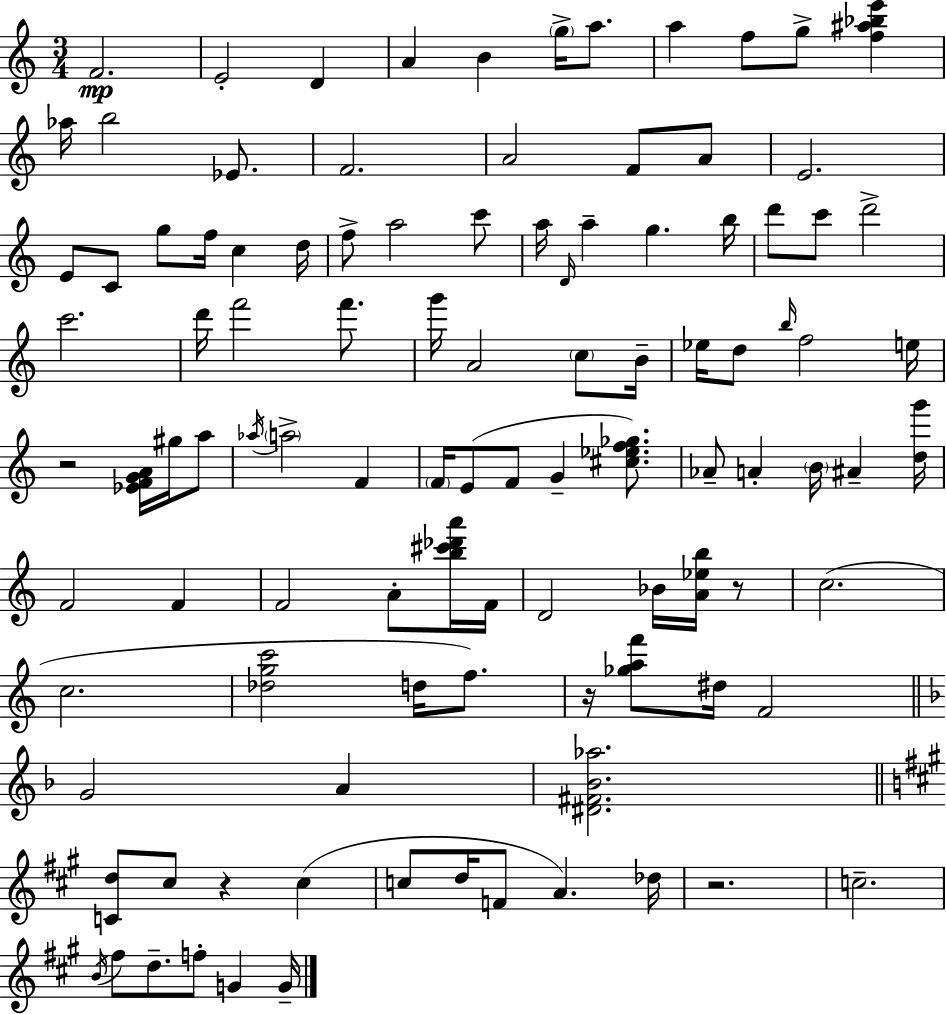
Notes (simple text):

F4/h. E4/h D4/q A4/q B4/q G5/s A5/e. A5/q F5/e G5/e [F5,A#5,Bb5,E6]/q Ab5/s B5/h Eb4/e. F4/h. A4/h F4/e A4/e E4/h. E4/e C4/e G5/e F5/s C5/q D5/s F5/e A5/h C6/e A5/s {D4/s} A5/q G5/q. B5/s D6/e C6/e D6/h C6/h. D6/s F6/h F6/e. G6/s A4/h C5/e B4/s Eb5/s D5/e {B5/s} F5/h E5/s R/h [Eb4,F4,G4,A4]/s G#5/s A5/e {Ab5/s} A5/h F4/q F4/s E4/e F4/e G4/q [C#5,Eb5,F5,Gb5]/e. Ab4/e A4/q B4/s A#4/q [D5,G6]/s F4/h F4/q F4/h A4/e [B5,C#6,Db6,A6]/s F4/s D4/h Bb4/s [A4,Eb5,B5]/s R/e C5/h. C5/h. [Db5,G5,C6]/h D5/s F5/e. R/s [Gb5,A5,F6]/e D#5/s F4/h G4/h A4/q [D#4,F#4,Bb4,Ab5]/h. [C4,D5]/e C#5/e R/q C#5/q C5/e D5/s F4/e A4/q. Db5/s R/h. C5/h. {B4/s} F#5/e D5/e. F5/e G4/q G4/s